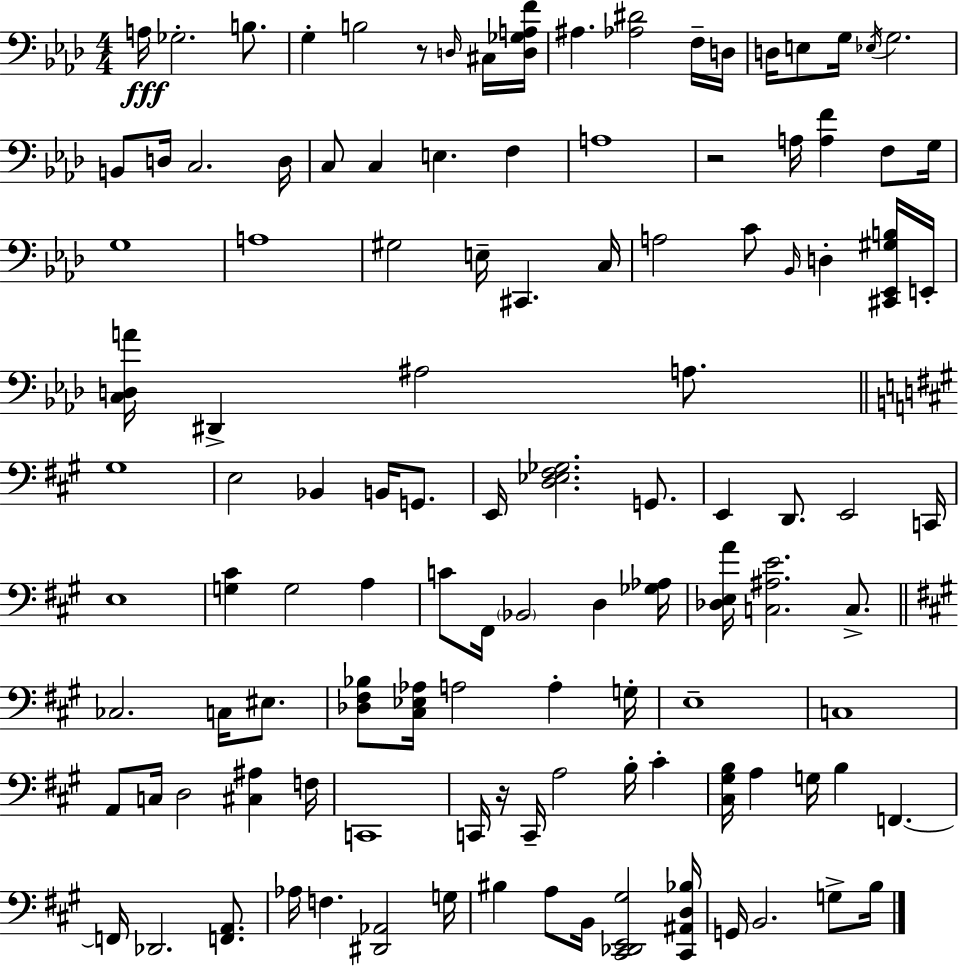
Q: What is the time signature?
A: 4/4